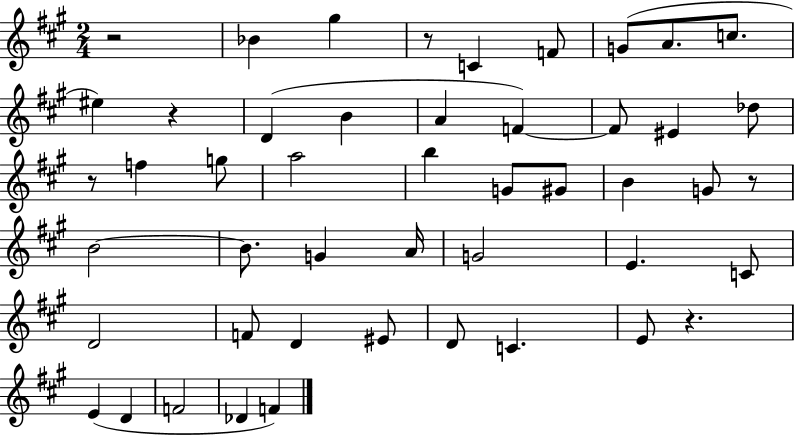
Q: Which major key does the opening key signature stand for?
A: A major